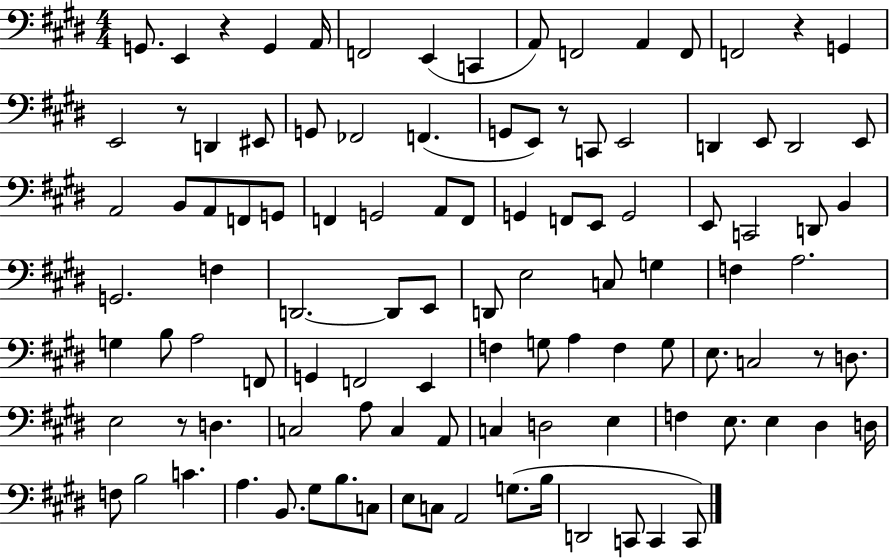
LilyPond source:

{
  \clef bass
  \numericTimeSignature
  \time 4/4
  \key e \major
  g,8. e,4 r4 g,4 a,16 | f,2 e,4( c,4 | a,8) f,2 a,4 f,8 | f,2 r4 g,4 | \break e,2 r8 d,4 eis,8 | g,8 fes,2 f,4.( | g,8 e,8) r8 c,8 e,2 | d,4 e,8 d,2 e,8 | \break a,2 b,8 a,8 f,8 g,8 | f,4 g,2 a,8 f,8 | g,4 f,8 e,8 g,2 | e,8 c,2 d,8 b,4 | \break g,2. f4 | d,2.~ d,8 e,8 | d,8 e2 c8 g4 | f4 a2. | \break g4 b8 a2 f,8 | g,4 f,2 e,4 | f4 g8 a4 f4 g8 | e8. c2 r8 d8. | \break e2 r8 d4. | c2 a8 c4 a,8 | c4 d2 e4 | f4 e8. e4 dis4 d16 | \break f8 b2 c'4. | a4. b,8. gis8 b8. c8 | e8 c8 a,2 g8.( b16 | d,2 c,8 c,4 c,8) | \break \bar "|."
}